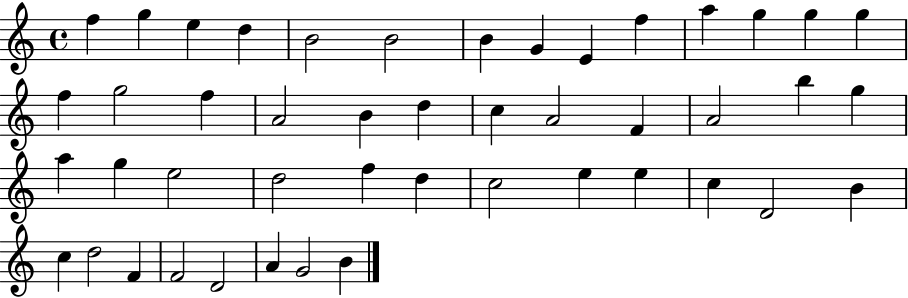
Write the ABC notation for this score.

X:1
T:
M:C
L:1/8
K:C
f2 g2 e2 d2 | B4 B4 | B2 G2 E2 f2 | a2 g2 g2 g2 |
f2 g4 f2 | A4 B2 d2 | c2 A4 F2 | A4 b2 g2 |
a2 g2 e4 | d4 f2 d2 | c4 e2 e2 | c2 D4 B2 |
c2 d4 F2 | F4 D4 | A2 G4 B2 |]